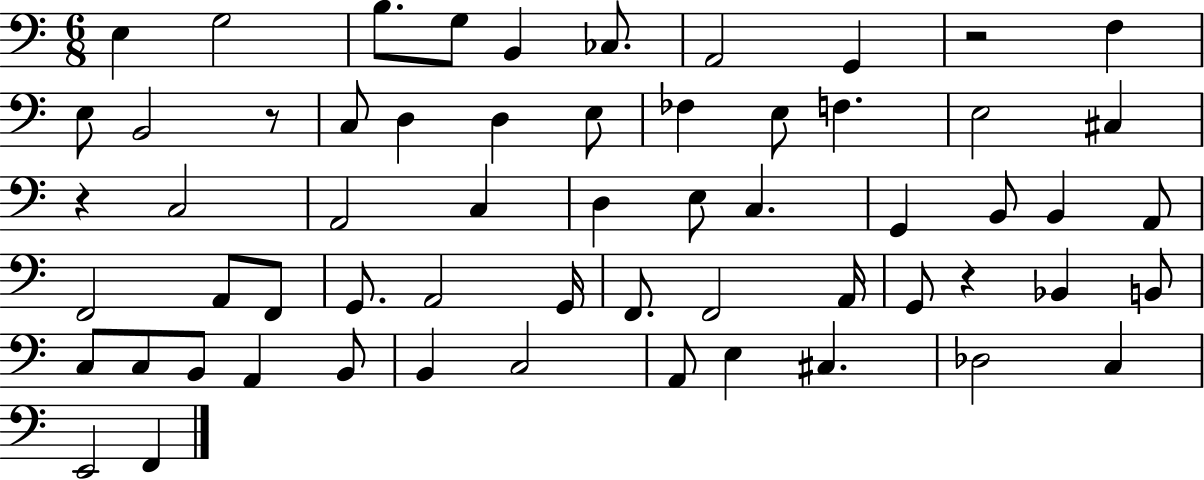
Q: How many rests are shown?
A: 4